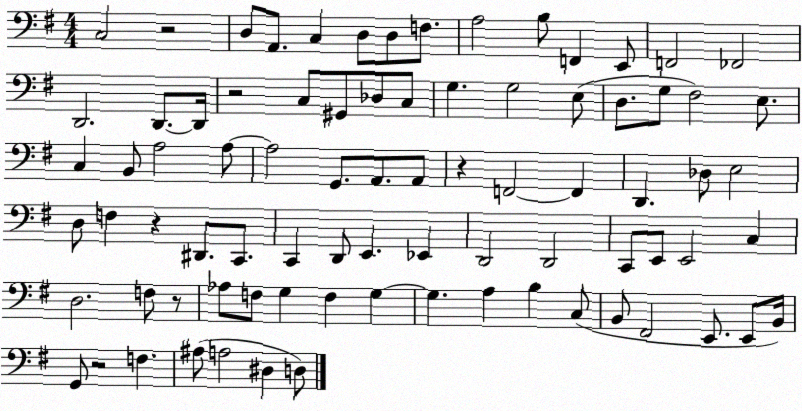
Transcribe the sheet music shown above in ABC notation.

X:1
T:
M:4/4
L:1/8
K:G clef=bass
C,4 z4 | D, A,,3/2 C,2 D, D, =F,3/2 | A,4 B, =F,,2 E,, | =F,,4 _F,,4 |
D,,6 D,,3/2- D,,/2 | z4 C, ^G,, _D, C, | G,3 G,4 (E, | D,3/2 G, F,4) E,3/2 |
C,2 B,, A,4 A,- | A,4 G,,3/2 A,,3/2 A,, | z2 =F,,4- =F,,2 | D,,3 _D, E,4 |
D, =F,2 z2 ^D,,3/2 C,,3/2 | C,,2 D,, E,,3 _E,,2 | D,,4 D,,4 | C,, E,, E,,4 C,2 |
D,6 =F, z | _A, =F, G,2 =F,2 G,2- | G,3 A,2 B,2 (C, | B,, F,,4 E,,3/2 E,, B,,/2) |
G,, z4 =F,3 | (^A, =A,4 ^D,2 =D,) |]